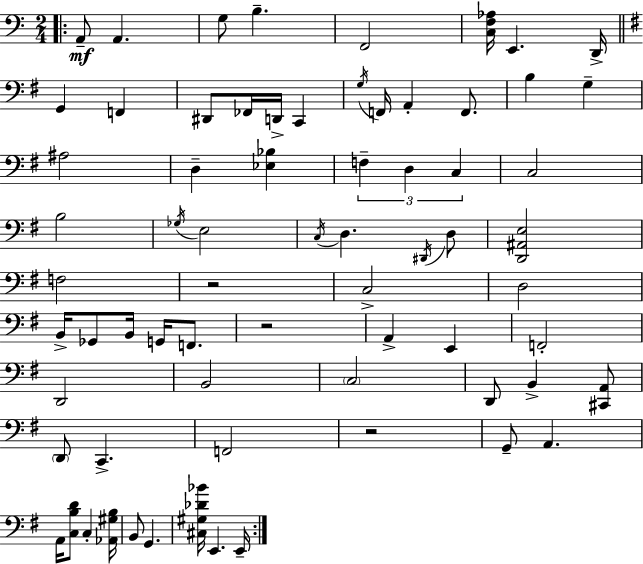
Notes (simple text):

A2/e A2/q. G3/e B3/q. F2/h [C3,F3,Ab3]/s E2/q. D2/s G2/q F2/q D#2/e Fb2/s D2/s C2/q {G3/s} F2/s A2/q F2/e. B3/q G3/q A#3/h D3/q [Eb3,Bb3]/q 3(F3/q D3/q C3/q) C3/h B3/h {Gb3/s} E3/h {C3/s} D3/q. {D#2/s} D3/e [D2,A#2,E3]/h F3/h R/h C3/h D3/h B2/s Gb2/e B2/s G2/s F2/e. R/h A2/q E2/q F2/h D2/h B2/h C3/h D2/e B2/q [C#2,A2]/e D2/e C2/q. F2/h R/h G2/e A2/q. A2/s [C3,B3,D4]/e C3/q [Ab2,G#3,B3]/s B2/e G2/q. [C#3,G#3,Db4,Bb4]/s E2/q. E2/s